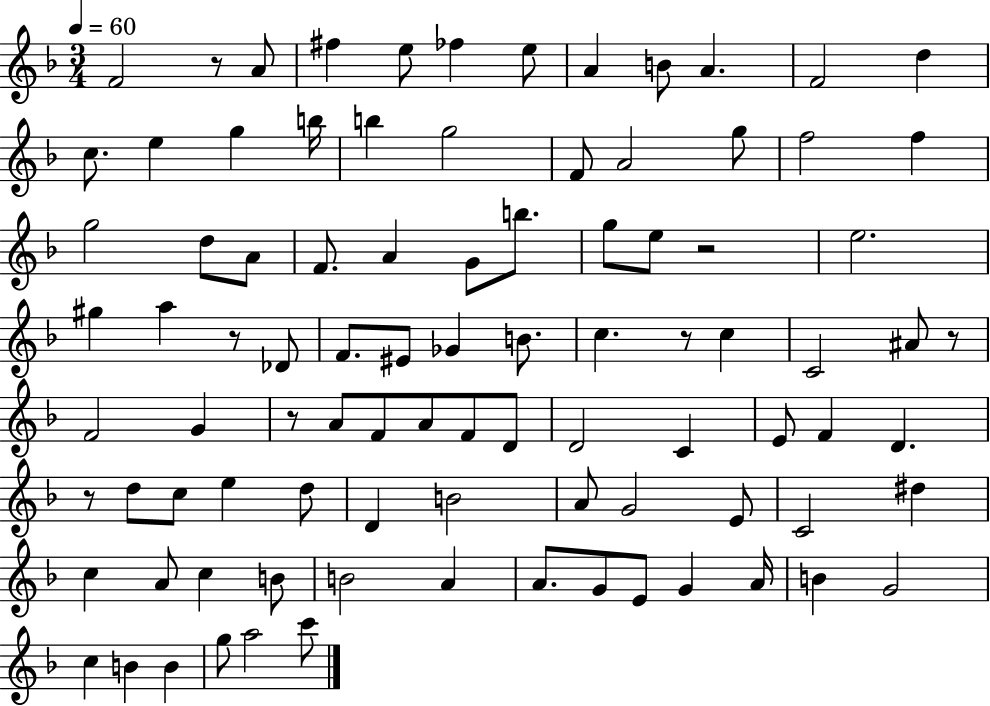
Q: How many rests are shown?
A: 7